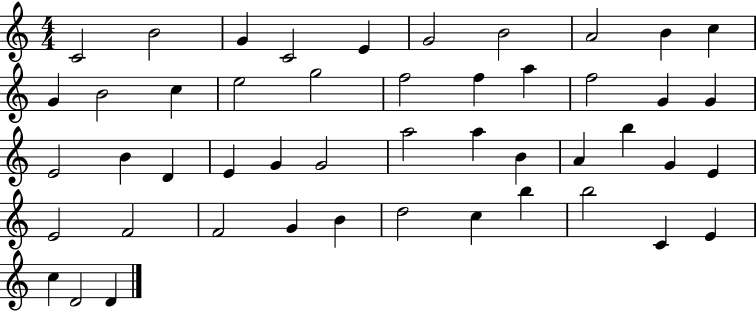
{
  \clef treble
  \numericTimeSignature
  \time 4/4
  \key c \major
  c'2 b'2 | g'4 c'2 e'4 | g'2 b'2 | a'2 b'4 c''4 | \break g'4 b'2 c''4 | e''2 g''2 | f''2 f''4 a''4 | f''2 g'4 g'4 | \break e'2 b'4 d'4 | e'4 g'4 g'2 | a''2 a''4 b'4 | a'4 b''4 g'4 e'4 | \break e'2 f'2 | f'2 g'4 b'4 | d''2 c''4 b''4 | b''2 c'4 e'4 | \break c''4 d'2 d'4 | \bar "|."
}